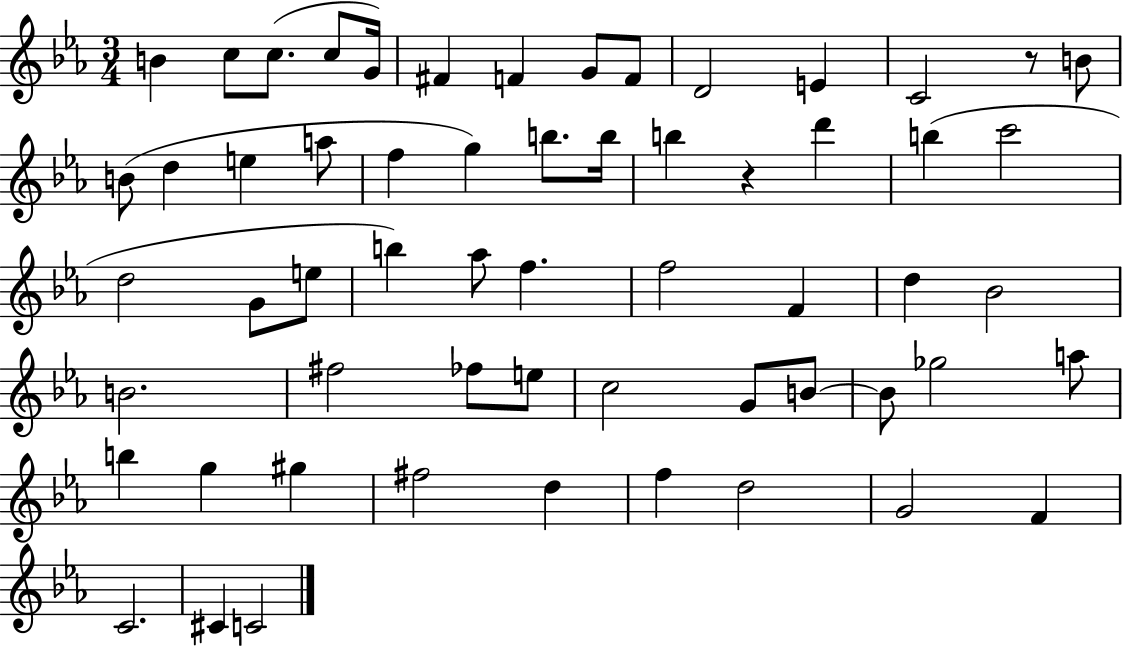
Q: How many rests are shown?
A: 2